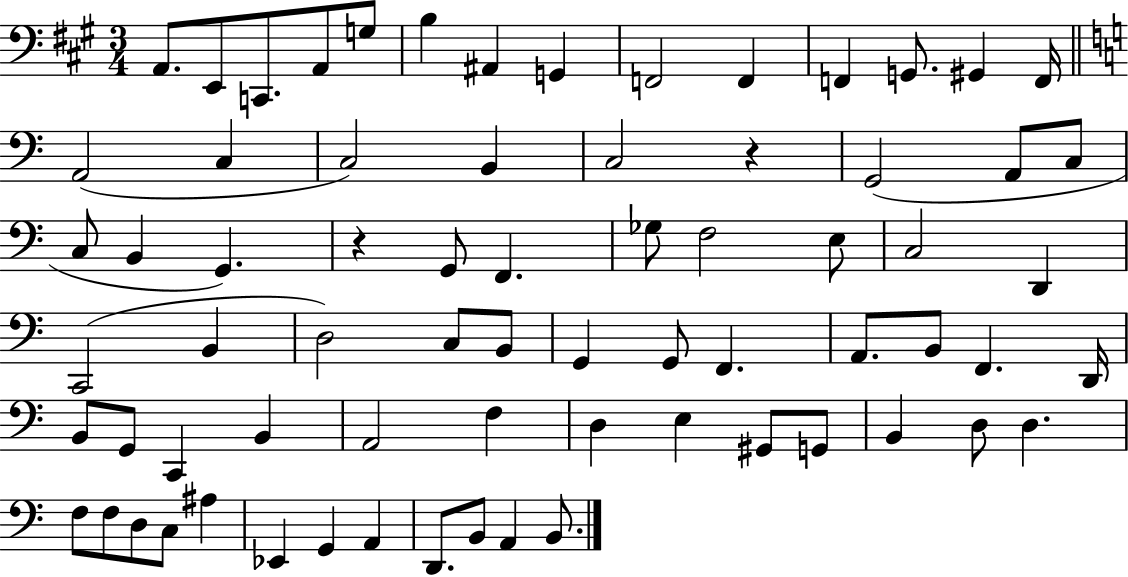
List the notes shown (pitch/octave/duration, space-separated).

A2/e. E2/e C2/e. A2/e G3/e B3/q A#2/q G2/q F2/h F2/q F2/q G2/e. G#2/q F2/s A2/h C3/q C3/h B2/q C3/h R/q G2/h A2/e C3/e C3/e B2/q G2/q. R/q G2/e F2/q. Gb3/e F3/h E3/e C3/h D2/q C2/h B2/q D3/h C3/e B2/e G2/q G2/e F2/q. A2/e. B2/e F2/q. D2/s B2/e G2/e C2/q B2/q A2/h F3/q D3/q E3/q G#2/e G2/e B2/q D3/e D3/q. F3/e F3/e D3/e C3/e A#3/q Eb2/q G2/q A2/q D2/e. B2/e A2/q B2/e.